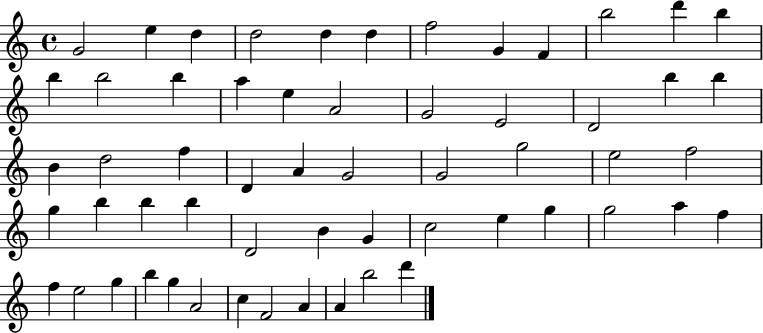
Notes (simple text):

G4/h E5/q D5/q D5/h D5/q D5/q F5/h G4/q F4/q B5/h D6/q B5/q B5/q B5/h B5/q A5/q E5/q A4/h G4/h E4/h D4/h B5/q B5/q B4/q D5/h F5/q D4/q A4/q G4/h G4/h G5/h E5/h F5/h G5/q B5/q B5/q B5/q D4/h B4/q G4/q C5/h E5/q G5/q G5/h A5/q F5/q F5/q E5/h G5/q B5/q G5/q A4/h C5/q F4/h A4/q A4/q B5/h D6/q